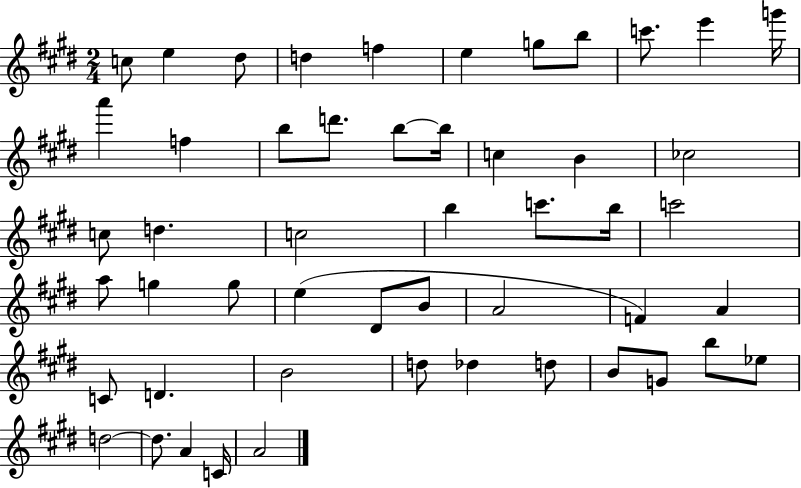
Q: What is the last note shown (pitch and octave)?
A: A4